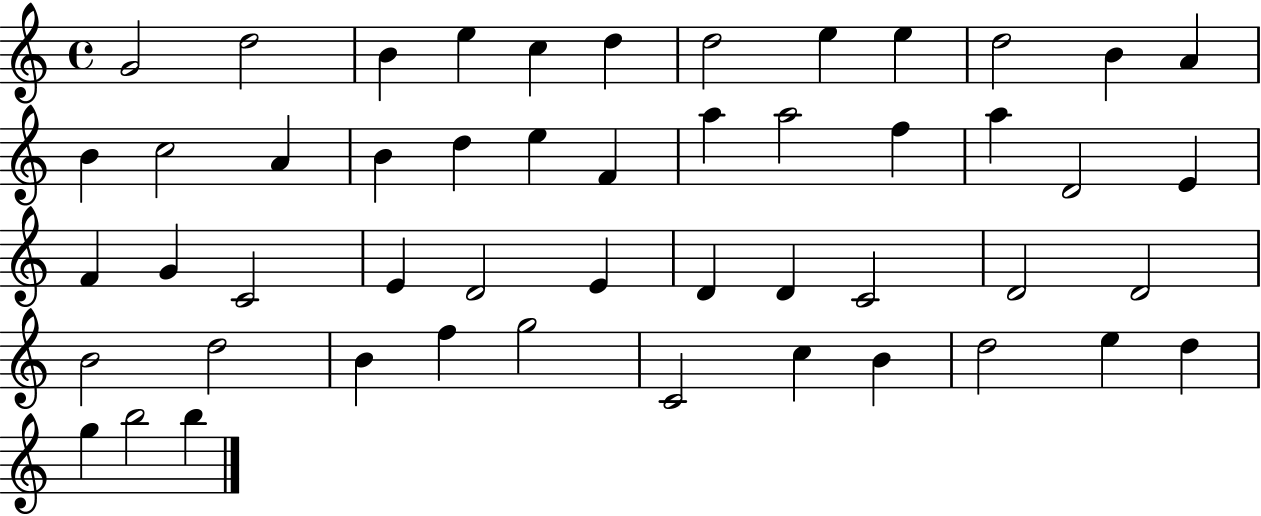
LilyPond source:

{
  \clef treble
  \time 4/4
  \defaultTimeSignature
  \key c \major
  g'2 d''2 | b'4 e''4 c''4 d''4 | d''2 e''4 e''4 | d''2 b'4 a'4 | \break b'4 c''2 a'4 | b'4 d''4 e''4 f'4 | a''4 a''2 f''4 | a''4 d'2 e'4 | \break f'4 g'4 c'2 | e'4 d'2 e'4 | d'4 d'4 c'2 | d'2 d'2 | \break b'2 d''2 | b'4 f''4 g''2 | c'2 c''4 b'4 | d''2 e''4 d''4 | \break g''4 b''2 b''4 | \bar "|."
}